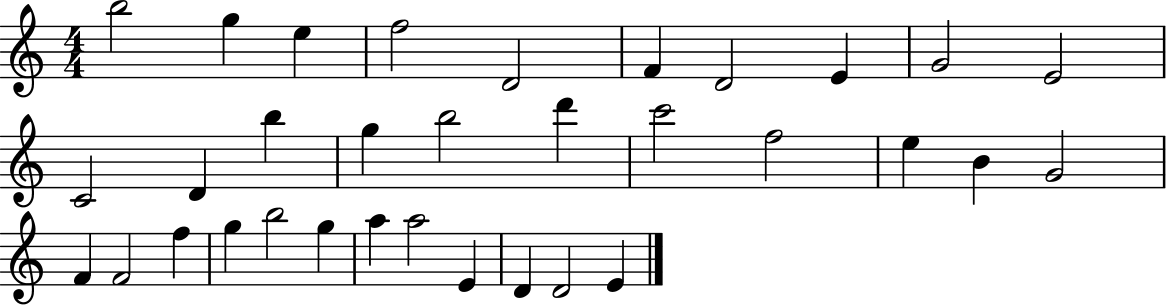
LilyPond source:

{
  \clef treble
  \numericTimeSignature
  \time 4/4
  \key c \major
  b''2 g''4 e''4 | f''2 d'2 | f'4 d'2 e'4 | g'2 e'2 | \break c'2 d'4 b''4 | g''4 b''2 d'''4 | c'''2 f''2 | e''4 b'4 g'2 | \break f'4 f'2 f''4 | g''4 b''2 g''4 | a''4 a''2 e'4 | d'4 d'2 e'4 | \break \bar "|."
}